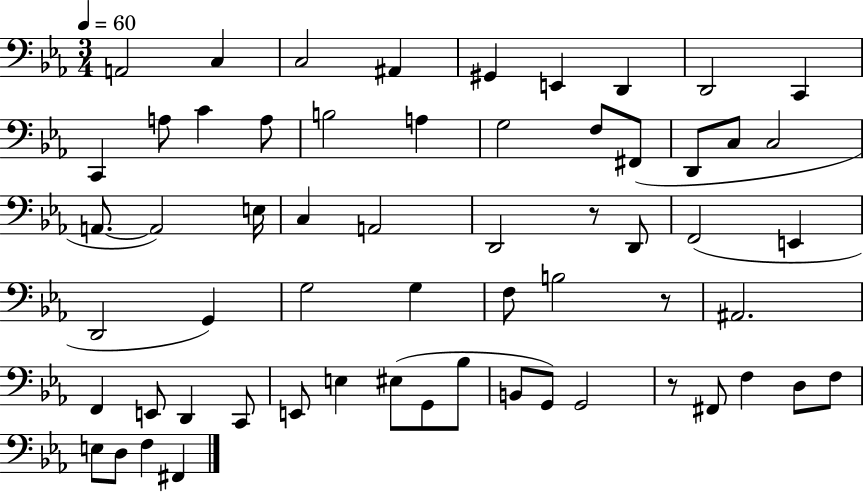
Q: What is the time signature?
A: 3/4